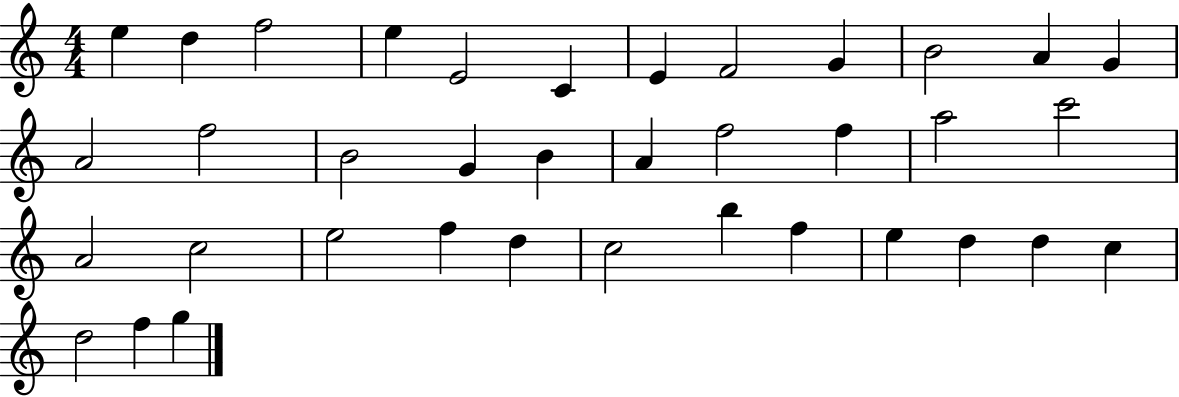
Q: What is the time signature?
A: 4/4